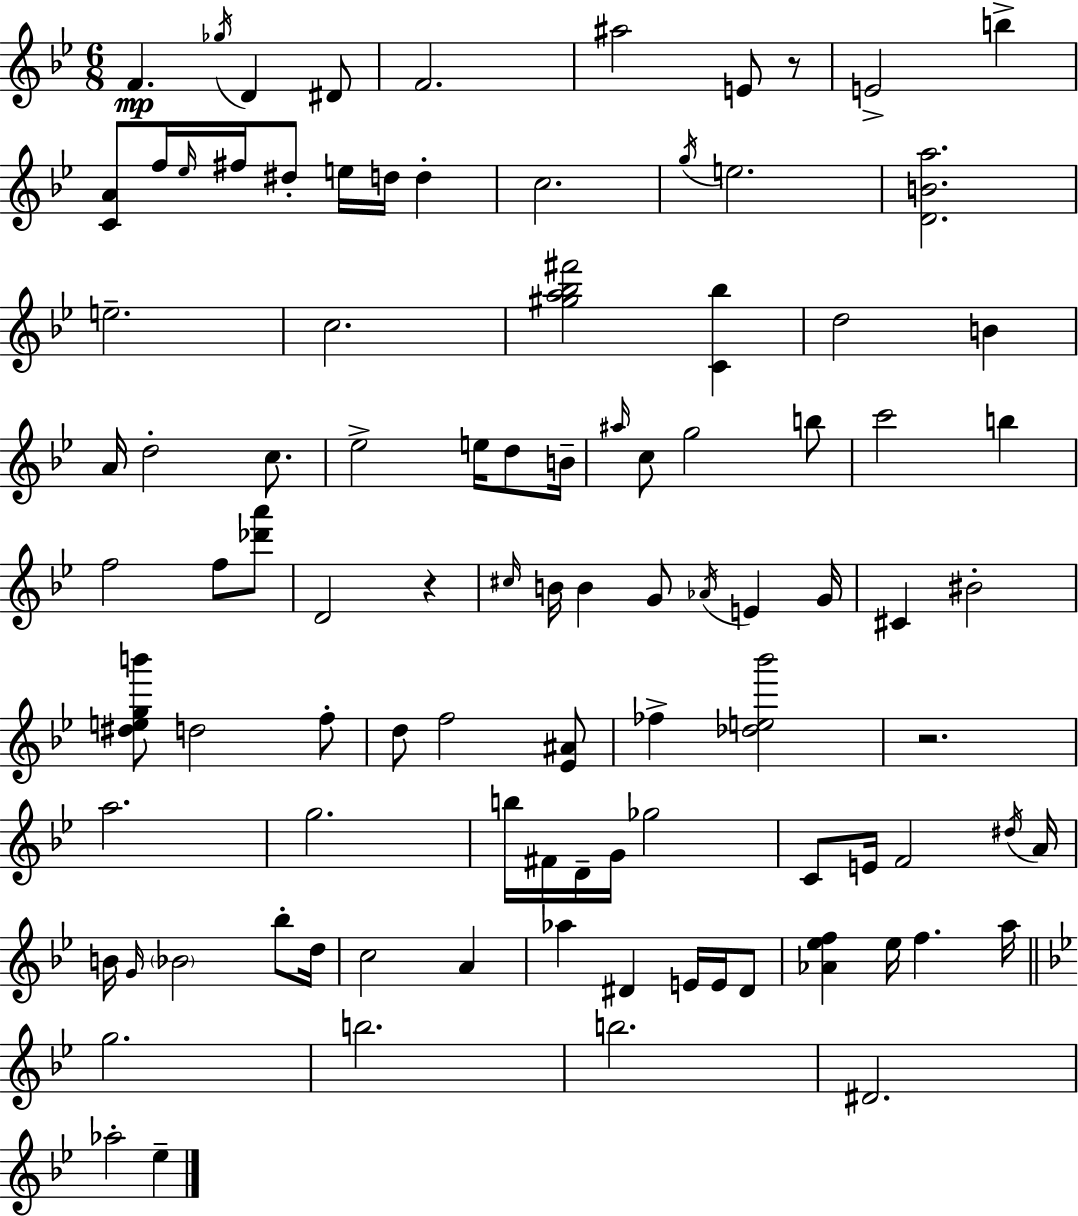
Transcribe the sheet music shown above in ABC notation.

X:1
T:
M:6/8
L:1/8
K:Bb
!mp!F3 {/_g/2} D2 ^D | F6 | ^a4 =E z | !accent!=E4 !accent!=b2 |
[CA] f/2 {e/2} ^f/2 .^d =e/2 =d/2 .=d2 | c6 | {/g/2} =e6 | [D=Ba]6 |
!tenuto!=e6 | c6 | [^gab^f']4 [Cb]2 | d4 =B2 |
A/2 .d4 c3/2 | !accent!e4 =e/2 d !tenuto!=B/2 | {^a/2} c g4 =b | c'4 =b2 |
f4 f [_d'a'] | D4 z2 | {^c/2} =B/2 =B2 G {/_A/2} =E2 G/2 | ^C2 .^B4 |
[^d=eg=b'] =d4 .f | d f4 [E^A] | !accent!_f2 [_d=eb']4 | z6 |
a6 | g6 | =b/2 ^F/2 !tenuto!D/2 G/2 _g4 | C =E/2 F4 {/^d/2} A/2 |
=B/2 {G/2} _B4 ._b d/2 | c4 A2 | _a2 ^D2 =E/2 =E/2 ^D | [_Aef]2 e/2 f3 =a/2 ||
K:Bb
g6 | =b6 | =b6 | ^D6 |
._a4 !tenuto!e2 |]